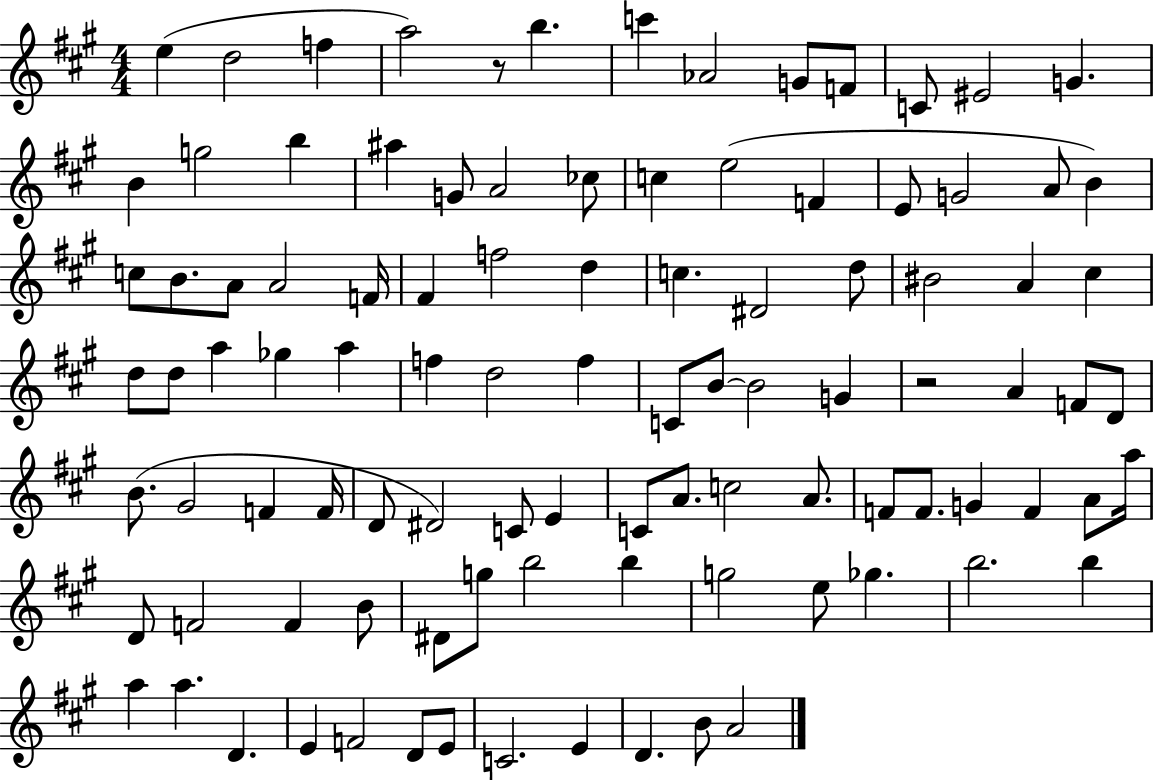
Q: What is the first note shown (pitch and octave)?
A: E5